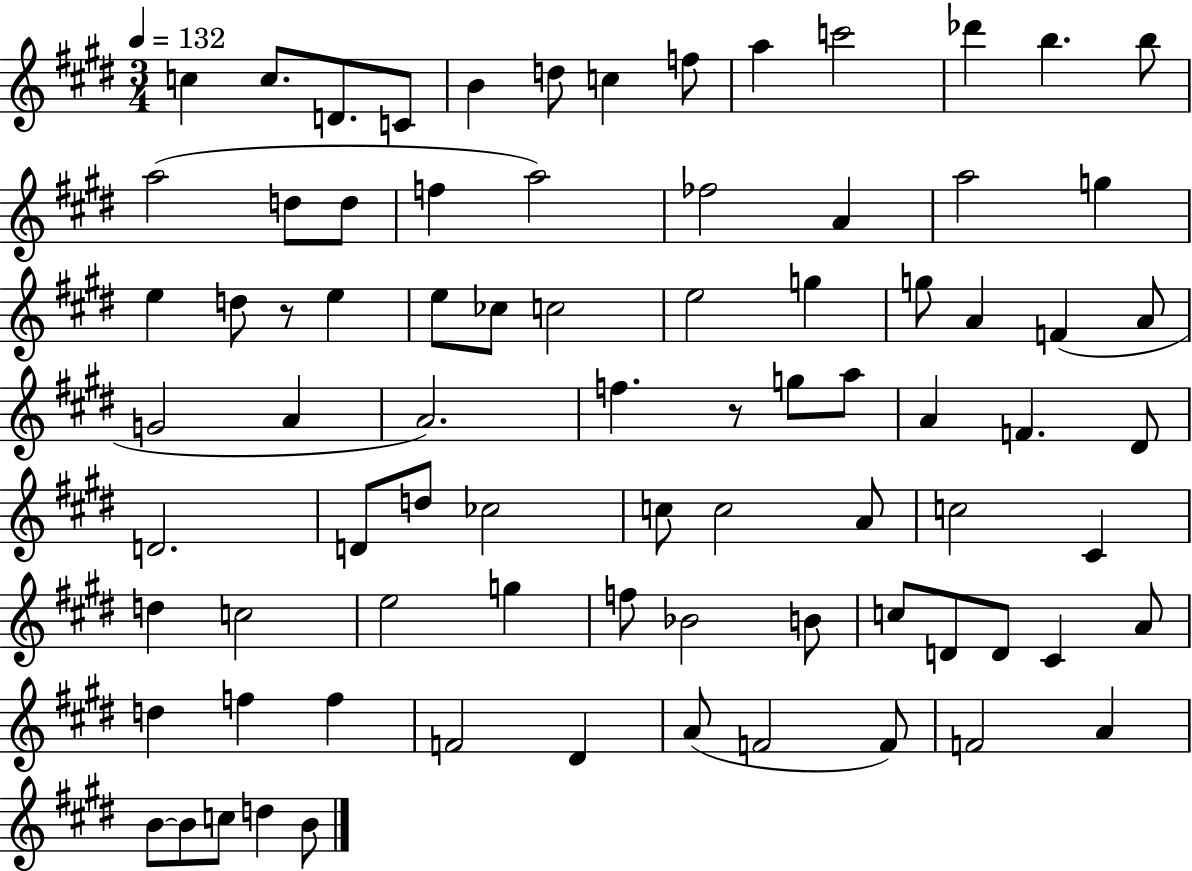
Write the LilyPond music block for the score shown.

{
  \clef treble
  \numericTimeSignature
  \time 3/4
  \key e \major
  \tempo 4 = 132
  c''4 c''8. d'8. c'8 | b'4 d''8 c''4 f''8 | a''4 c'''2 | des'''4 b''4. b''8 | \break a''2( d''8 d''8 | f''4 a''2) | fes''2 a'4 | a''2 g''4 | \break e''4 d''8 r8 e''4 | e''8 ces''8 c''2 | e''2 g''4 | g''8 a'4 f'4( a'8 | \break g'2 a'4 | a'2.) | f''4. r8 g''8 a''8 | a'4 f'4. dis'8 | \break d'2. | d'8 d''8 ces''2 | c''8 c''2 a'8 | c''2 cis'4 | \break d''4 c''2 | e''2 g''4 | f''8 bes'2 b'8 | c''8 d'8 d'8 cis'4 a'8 | \break d''4 f''4 f''4 | f'2 dis'4 | a'8( f'2 f'8) | f'2 a'4 | \break b'8~ b'8 c''8 d''4 b'8 | \bar "|."
}